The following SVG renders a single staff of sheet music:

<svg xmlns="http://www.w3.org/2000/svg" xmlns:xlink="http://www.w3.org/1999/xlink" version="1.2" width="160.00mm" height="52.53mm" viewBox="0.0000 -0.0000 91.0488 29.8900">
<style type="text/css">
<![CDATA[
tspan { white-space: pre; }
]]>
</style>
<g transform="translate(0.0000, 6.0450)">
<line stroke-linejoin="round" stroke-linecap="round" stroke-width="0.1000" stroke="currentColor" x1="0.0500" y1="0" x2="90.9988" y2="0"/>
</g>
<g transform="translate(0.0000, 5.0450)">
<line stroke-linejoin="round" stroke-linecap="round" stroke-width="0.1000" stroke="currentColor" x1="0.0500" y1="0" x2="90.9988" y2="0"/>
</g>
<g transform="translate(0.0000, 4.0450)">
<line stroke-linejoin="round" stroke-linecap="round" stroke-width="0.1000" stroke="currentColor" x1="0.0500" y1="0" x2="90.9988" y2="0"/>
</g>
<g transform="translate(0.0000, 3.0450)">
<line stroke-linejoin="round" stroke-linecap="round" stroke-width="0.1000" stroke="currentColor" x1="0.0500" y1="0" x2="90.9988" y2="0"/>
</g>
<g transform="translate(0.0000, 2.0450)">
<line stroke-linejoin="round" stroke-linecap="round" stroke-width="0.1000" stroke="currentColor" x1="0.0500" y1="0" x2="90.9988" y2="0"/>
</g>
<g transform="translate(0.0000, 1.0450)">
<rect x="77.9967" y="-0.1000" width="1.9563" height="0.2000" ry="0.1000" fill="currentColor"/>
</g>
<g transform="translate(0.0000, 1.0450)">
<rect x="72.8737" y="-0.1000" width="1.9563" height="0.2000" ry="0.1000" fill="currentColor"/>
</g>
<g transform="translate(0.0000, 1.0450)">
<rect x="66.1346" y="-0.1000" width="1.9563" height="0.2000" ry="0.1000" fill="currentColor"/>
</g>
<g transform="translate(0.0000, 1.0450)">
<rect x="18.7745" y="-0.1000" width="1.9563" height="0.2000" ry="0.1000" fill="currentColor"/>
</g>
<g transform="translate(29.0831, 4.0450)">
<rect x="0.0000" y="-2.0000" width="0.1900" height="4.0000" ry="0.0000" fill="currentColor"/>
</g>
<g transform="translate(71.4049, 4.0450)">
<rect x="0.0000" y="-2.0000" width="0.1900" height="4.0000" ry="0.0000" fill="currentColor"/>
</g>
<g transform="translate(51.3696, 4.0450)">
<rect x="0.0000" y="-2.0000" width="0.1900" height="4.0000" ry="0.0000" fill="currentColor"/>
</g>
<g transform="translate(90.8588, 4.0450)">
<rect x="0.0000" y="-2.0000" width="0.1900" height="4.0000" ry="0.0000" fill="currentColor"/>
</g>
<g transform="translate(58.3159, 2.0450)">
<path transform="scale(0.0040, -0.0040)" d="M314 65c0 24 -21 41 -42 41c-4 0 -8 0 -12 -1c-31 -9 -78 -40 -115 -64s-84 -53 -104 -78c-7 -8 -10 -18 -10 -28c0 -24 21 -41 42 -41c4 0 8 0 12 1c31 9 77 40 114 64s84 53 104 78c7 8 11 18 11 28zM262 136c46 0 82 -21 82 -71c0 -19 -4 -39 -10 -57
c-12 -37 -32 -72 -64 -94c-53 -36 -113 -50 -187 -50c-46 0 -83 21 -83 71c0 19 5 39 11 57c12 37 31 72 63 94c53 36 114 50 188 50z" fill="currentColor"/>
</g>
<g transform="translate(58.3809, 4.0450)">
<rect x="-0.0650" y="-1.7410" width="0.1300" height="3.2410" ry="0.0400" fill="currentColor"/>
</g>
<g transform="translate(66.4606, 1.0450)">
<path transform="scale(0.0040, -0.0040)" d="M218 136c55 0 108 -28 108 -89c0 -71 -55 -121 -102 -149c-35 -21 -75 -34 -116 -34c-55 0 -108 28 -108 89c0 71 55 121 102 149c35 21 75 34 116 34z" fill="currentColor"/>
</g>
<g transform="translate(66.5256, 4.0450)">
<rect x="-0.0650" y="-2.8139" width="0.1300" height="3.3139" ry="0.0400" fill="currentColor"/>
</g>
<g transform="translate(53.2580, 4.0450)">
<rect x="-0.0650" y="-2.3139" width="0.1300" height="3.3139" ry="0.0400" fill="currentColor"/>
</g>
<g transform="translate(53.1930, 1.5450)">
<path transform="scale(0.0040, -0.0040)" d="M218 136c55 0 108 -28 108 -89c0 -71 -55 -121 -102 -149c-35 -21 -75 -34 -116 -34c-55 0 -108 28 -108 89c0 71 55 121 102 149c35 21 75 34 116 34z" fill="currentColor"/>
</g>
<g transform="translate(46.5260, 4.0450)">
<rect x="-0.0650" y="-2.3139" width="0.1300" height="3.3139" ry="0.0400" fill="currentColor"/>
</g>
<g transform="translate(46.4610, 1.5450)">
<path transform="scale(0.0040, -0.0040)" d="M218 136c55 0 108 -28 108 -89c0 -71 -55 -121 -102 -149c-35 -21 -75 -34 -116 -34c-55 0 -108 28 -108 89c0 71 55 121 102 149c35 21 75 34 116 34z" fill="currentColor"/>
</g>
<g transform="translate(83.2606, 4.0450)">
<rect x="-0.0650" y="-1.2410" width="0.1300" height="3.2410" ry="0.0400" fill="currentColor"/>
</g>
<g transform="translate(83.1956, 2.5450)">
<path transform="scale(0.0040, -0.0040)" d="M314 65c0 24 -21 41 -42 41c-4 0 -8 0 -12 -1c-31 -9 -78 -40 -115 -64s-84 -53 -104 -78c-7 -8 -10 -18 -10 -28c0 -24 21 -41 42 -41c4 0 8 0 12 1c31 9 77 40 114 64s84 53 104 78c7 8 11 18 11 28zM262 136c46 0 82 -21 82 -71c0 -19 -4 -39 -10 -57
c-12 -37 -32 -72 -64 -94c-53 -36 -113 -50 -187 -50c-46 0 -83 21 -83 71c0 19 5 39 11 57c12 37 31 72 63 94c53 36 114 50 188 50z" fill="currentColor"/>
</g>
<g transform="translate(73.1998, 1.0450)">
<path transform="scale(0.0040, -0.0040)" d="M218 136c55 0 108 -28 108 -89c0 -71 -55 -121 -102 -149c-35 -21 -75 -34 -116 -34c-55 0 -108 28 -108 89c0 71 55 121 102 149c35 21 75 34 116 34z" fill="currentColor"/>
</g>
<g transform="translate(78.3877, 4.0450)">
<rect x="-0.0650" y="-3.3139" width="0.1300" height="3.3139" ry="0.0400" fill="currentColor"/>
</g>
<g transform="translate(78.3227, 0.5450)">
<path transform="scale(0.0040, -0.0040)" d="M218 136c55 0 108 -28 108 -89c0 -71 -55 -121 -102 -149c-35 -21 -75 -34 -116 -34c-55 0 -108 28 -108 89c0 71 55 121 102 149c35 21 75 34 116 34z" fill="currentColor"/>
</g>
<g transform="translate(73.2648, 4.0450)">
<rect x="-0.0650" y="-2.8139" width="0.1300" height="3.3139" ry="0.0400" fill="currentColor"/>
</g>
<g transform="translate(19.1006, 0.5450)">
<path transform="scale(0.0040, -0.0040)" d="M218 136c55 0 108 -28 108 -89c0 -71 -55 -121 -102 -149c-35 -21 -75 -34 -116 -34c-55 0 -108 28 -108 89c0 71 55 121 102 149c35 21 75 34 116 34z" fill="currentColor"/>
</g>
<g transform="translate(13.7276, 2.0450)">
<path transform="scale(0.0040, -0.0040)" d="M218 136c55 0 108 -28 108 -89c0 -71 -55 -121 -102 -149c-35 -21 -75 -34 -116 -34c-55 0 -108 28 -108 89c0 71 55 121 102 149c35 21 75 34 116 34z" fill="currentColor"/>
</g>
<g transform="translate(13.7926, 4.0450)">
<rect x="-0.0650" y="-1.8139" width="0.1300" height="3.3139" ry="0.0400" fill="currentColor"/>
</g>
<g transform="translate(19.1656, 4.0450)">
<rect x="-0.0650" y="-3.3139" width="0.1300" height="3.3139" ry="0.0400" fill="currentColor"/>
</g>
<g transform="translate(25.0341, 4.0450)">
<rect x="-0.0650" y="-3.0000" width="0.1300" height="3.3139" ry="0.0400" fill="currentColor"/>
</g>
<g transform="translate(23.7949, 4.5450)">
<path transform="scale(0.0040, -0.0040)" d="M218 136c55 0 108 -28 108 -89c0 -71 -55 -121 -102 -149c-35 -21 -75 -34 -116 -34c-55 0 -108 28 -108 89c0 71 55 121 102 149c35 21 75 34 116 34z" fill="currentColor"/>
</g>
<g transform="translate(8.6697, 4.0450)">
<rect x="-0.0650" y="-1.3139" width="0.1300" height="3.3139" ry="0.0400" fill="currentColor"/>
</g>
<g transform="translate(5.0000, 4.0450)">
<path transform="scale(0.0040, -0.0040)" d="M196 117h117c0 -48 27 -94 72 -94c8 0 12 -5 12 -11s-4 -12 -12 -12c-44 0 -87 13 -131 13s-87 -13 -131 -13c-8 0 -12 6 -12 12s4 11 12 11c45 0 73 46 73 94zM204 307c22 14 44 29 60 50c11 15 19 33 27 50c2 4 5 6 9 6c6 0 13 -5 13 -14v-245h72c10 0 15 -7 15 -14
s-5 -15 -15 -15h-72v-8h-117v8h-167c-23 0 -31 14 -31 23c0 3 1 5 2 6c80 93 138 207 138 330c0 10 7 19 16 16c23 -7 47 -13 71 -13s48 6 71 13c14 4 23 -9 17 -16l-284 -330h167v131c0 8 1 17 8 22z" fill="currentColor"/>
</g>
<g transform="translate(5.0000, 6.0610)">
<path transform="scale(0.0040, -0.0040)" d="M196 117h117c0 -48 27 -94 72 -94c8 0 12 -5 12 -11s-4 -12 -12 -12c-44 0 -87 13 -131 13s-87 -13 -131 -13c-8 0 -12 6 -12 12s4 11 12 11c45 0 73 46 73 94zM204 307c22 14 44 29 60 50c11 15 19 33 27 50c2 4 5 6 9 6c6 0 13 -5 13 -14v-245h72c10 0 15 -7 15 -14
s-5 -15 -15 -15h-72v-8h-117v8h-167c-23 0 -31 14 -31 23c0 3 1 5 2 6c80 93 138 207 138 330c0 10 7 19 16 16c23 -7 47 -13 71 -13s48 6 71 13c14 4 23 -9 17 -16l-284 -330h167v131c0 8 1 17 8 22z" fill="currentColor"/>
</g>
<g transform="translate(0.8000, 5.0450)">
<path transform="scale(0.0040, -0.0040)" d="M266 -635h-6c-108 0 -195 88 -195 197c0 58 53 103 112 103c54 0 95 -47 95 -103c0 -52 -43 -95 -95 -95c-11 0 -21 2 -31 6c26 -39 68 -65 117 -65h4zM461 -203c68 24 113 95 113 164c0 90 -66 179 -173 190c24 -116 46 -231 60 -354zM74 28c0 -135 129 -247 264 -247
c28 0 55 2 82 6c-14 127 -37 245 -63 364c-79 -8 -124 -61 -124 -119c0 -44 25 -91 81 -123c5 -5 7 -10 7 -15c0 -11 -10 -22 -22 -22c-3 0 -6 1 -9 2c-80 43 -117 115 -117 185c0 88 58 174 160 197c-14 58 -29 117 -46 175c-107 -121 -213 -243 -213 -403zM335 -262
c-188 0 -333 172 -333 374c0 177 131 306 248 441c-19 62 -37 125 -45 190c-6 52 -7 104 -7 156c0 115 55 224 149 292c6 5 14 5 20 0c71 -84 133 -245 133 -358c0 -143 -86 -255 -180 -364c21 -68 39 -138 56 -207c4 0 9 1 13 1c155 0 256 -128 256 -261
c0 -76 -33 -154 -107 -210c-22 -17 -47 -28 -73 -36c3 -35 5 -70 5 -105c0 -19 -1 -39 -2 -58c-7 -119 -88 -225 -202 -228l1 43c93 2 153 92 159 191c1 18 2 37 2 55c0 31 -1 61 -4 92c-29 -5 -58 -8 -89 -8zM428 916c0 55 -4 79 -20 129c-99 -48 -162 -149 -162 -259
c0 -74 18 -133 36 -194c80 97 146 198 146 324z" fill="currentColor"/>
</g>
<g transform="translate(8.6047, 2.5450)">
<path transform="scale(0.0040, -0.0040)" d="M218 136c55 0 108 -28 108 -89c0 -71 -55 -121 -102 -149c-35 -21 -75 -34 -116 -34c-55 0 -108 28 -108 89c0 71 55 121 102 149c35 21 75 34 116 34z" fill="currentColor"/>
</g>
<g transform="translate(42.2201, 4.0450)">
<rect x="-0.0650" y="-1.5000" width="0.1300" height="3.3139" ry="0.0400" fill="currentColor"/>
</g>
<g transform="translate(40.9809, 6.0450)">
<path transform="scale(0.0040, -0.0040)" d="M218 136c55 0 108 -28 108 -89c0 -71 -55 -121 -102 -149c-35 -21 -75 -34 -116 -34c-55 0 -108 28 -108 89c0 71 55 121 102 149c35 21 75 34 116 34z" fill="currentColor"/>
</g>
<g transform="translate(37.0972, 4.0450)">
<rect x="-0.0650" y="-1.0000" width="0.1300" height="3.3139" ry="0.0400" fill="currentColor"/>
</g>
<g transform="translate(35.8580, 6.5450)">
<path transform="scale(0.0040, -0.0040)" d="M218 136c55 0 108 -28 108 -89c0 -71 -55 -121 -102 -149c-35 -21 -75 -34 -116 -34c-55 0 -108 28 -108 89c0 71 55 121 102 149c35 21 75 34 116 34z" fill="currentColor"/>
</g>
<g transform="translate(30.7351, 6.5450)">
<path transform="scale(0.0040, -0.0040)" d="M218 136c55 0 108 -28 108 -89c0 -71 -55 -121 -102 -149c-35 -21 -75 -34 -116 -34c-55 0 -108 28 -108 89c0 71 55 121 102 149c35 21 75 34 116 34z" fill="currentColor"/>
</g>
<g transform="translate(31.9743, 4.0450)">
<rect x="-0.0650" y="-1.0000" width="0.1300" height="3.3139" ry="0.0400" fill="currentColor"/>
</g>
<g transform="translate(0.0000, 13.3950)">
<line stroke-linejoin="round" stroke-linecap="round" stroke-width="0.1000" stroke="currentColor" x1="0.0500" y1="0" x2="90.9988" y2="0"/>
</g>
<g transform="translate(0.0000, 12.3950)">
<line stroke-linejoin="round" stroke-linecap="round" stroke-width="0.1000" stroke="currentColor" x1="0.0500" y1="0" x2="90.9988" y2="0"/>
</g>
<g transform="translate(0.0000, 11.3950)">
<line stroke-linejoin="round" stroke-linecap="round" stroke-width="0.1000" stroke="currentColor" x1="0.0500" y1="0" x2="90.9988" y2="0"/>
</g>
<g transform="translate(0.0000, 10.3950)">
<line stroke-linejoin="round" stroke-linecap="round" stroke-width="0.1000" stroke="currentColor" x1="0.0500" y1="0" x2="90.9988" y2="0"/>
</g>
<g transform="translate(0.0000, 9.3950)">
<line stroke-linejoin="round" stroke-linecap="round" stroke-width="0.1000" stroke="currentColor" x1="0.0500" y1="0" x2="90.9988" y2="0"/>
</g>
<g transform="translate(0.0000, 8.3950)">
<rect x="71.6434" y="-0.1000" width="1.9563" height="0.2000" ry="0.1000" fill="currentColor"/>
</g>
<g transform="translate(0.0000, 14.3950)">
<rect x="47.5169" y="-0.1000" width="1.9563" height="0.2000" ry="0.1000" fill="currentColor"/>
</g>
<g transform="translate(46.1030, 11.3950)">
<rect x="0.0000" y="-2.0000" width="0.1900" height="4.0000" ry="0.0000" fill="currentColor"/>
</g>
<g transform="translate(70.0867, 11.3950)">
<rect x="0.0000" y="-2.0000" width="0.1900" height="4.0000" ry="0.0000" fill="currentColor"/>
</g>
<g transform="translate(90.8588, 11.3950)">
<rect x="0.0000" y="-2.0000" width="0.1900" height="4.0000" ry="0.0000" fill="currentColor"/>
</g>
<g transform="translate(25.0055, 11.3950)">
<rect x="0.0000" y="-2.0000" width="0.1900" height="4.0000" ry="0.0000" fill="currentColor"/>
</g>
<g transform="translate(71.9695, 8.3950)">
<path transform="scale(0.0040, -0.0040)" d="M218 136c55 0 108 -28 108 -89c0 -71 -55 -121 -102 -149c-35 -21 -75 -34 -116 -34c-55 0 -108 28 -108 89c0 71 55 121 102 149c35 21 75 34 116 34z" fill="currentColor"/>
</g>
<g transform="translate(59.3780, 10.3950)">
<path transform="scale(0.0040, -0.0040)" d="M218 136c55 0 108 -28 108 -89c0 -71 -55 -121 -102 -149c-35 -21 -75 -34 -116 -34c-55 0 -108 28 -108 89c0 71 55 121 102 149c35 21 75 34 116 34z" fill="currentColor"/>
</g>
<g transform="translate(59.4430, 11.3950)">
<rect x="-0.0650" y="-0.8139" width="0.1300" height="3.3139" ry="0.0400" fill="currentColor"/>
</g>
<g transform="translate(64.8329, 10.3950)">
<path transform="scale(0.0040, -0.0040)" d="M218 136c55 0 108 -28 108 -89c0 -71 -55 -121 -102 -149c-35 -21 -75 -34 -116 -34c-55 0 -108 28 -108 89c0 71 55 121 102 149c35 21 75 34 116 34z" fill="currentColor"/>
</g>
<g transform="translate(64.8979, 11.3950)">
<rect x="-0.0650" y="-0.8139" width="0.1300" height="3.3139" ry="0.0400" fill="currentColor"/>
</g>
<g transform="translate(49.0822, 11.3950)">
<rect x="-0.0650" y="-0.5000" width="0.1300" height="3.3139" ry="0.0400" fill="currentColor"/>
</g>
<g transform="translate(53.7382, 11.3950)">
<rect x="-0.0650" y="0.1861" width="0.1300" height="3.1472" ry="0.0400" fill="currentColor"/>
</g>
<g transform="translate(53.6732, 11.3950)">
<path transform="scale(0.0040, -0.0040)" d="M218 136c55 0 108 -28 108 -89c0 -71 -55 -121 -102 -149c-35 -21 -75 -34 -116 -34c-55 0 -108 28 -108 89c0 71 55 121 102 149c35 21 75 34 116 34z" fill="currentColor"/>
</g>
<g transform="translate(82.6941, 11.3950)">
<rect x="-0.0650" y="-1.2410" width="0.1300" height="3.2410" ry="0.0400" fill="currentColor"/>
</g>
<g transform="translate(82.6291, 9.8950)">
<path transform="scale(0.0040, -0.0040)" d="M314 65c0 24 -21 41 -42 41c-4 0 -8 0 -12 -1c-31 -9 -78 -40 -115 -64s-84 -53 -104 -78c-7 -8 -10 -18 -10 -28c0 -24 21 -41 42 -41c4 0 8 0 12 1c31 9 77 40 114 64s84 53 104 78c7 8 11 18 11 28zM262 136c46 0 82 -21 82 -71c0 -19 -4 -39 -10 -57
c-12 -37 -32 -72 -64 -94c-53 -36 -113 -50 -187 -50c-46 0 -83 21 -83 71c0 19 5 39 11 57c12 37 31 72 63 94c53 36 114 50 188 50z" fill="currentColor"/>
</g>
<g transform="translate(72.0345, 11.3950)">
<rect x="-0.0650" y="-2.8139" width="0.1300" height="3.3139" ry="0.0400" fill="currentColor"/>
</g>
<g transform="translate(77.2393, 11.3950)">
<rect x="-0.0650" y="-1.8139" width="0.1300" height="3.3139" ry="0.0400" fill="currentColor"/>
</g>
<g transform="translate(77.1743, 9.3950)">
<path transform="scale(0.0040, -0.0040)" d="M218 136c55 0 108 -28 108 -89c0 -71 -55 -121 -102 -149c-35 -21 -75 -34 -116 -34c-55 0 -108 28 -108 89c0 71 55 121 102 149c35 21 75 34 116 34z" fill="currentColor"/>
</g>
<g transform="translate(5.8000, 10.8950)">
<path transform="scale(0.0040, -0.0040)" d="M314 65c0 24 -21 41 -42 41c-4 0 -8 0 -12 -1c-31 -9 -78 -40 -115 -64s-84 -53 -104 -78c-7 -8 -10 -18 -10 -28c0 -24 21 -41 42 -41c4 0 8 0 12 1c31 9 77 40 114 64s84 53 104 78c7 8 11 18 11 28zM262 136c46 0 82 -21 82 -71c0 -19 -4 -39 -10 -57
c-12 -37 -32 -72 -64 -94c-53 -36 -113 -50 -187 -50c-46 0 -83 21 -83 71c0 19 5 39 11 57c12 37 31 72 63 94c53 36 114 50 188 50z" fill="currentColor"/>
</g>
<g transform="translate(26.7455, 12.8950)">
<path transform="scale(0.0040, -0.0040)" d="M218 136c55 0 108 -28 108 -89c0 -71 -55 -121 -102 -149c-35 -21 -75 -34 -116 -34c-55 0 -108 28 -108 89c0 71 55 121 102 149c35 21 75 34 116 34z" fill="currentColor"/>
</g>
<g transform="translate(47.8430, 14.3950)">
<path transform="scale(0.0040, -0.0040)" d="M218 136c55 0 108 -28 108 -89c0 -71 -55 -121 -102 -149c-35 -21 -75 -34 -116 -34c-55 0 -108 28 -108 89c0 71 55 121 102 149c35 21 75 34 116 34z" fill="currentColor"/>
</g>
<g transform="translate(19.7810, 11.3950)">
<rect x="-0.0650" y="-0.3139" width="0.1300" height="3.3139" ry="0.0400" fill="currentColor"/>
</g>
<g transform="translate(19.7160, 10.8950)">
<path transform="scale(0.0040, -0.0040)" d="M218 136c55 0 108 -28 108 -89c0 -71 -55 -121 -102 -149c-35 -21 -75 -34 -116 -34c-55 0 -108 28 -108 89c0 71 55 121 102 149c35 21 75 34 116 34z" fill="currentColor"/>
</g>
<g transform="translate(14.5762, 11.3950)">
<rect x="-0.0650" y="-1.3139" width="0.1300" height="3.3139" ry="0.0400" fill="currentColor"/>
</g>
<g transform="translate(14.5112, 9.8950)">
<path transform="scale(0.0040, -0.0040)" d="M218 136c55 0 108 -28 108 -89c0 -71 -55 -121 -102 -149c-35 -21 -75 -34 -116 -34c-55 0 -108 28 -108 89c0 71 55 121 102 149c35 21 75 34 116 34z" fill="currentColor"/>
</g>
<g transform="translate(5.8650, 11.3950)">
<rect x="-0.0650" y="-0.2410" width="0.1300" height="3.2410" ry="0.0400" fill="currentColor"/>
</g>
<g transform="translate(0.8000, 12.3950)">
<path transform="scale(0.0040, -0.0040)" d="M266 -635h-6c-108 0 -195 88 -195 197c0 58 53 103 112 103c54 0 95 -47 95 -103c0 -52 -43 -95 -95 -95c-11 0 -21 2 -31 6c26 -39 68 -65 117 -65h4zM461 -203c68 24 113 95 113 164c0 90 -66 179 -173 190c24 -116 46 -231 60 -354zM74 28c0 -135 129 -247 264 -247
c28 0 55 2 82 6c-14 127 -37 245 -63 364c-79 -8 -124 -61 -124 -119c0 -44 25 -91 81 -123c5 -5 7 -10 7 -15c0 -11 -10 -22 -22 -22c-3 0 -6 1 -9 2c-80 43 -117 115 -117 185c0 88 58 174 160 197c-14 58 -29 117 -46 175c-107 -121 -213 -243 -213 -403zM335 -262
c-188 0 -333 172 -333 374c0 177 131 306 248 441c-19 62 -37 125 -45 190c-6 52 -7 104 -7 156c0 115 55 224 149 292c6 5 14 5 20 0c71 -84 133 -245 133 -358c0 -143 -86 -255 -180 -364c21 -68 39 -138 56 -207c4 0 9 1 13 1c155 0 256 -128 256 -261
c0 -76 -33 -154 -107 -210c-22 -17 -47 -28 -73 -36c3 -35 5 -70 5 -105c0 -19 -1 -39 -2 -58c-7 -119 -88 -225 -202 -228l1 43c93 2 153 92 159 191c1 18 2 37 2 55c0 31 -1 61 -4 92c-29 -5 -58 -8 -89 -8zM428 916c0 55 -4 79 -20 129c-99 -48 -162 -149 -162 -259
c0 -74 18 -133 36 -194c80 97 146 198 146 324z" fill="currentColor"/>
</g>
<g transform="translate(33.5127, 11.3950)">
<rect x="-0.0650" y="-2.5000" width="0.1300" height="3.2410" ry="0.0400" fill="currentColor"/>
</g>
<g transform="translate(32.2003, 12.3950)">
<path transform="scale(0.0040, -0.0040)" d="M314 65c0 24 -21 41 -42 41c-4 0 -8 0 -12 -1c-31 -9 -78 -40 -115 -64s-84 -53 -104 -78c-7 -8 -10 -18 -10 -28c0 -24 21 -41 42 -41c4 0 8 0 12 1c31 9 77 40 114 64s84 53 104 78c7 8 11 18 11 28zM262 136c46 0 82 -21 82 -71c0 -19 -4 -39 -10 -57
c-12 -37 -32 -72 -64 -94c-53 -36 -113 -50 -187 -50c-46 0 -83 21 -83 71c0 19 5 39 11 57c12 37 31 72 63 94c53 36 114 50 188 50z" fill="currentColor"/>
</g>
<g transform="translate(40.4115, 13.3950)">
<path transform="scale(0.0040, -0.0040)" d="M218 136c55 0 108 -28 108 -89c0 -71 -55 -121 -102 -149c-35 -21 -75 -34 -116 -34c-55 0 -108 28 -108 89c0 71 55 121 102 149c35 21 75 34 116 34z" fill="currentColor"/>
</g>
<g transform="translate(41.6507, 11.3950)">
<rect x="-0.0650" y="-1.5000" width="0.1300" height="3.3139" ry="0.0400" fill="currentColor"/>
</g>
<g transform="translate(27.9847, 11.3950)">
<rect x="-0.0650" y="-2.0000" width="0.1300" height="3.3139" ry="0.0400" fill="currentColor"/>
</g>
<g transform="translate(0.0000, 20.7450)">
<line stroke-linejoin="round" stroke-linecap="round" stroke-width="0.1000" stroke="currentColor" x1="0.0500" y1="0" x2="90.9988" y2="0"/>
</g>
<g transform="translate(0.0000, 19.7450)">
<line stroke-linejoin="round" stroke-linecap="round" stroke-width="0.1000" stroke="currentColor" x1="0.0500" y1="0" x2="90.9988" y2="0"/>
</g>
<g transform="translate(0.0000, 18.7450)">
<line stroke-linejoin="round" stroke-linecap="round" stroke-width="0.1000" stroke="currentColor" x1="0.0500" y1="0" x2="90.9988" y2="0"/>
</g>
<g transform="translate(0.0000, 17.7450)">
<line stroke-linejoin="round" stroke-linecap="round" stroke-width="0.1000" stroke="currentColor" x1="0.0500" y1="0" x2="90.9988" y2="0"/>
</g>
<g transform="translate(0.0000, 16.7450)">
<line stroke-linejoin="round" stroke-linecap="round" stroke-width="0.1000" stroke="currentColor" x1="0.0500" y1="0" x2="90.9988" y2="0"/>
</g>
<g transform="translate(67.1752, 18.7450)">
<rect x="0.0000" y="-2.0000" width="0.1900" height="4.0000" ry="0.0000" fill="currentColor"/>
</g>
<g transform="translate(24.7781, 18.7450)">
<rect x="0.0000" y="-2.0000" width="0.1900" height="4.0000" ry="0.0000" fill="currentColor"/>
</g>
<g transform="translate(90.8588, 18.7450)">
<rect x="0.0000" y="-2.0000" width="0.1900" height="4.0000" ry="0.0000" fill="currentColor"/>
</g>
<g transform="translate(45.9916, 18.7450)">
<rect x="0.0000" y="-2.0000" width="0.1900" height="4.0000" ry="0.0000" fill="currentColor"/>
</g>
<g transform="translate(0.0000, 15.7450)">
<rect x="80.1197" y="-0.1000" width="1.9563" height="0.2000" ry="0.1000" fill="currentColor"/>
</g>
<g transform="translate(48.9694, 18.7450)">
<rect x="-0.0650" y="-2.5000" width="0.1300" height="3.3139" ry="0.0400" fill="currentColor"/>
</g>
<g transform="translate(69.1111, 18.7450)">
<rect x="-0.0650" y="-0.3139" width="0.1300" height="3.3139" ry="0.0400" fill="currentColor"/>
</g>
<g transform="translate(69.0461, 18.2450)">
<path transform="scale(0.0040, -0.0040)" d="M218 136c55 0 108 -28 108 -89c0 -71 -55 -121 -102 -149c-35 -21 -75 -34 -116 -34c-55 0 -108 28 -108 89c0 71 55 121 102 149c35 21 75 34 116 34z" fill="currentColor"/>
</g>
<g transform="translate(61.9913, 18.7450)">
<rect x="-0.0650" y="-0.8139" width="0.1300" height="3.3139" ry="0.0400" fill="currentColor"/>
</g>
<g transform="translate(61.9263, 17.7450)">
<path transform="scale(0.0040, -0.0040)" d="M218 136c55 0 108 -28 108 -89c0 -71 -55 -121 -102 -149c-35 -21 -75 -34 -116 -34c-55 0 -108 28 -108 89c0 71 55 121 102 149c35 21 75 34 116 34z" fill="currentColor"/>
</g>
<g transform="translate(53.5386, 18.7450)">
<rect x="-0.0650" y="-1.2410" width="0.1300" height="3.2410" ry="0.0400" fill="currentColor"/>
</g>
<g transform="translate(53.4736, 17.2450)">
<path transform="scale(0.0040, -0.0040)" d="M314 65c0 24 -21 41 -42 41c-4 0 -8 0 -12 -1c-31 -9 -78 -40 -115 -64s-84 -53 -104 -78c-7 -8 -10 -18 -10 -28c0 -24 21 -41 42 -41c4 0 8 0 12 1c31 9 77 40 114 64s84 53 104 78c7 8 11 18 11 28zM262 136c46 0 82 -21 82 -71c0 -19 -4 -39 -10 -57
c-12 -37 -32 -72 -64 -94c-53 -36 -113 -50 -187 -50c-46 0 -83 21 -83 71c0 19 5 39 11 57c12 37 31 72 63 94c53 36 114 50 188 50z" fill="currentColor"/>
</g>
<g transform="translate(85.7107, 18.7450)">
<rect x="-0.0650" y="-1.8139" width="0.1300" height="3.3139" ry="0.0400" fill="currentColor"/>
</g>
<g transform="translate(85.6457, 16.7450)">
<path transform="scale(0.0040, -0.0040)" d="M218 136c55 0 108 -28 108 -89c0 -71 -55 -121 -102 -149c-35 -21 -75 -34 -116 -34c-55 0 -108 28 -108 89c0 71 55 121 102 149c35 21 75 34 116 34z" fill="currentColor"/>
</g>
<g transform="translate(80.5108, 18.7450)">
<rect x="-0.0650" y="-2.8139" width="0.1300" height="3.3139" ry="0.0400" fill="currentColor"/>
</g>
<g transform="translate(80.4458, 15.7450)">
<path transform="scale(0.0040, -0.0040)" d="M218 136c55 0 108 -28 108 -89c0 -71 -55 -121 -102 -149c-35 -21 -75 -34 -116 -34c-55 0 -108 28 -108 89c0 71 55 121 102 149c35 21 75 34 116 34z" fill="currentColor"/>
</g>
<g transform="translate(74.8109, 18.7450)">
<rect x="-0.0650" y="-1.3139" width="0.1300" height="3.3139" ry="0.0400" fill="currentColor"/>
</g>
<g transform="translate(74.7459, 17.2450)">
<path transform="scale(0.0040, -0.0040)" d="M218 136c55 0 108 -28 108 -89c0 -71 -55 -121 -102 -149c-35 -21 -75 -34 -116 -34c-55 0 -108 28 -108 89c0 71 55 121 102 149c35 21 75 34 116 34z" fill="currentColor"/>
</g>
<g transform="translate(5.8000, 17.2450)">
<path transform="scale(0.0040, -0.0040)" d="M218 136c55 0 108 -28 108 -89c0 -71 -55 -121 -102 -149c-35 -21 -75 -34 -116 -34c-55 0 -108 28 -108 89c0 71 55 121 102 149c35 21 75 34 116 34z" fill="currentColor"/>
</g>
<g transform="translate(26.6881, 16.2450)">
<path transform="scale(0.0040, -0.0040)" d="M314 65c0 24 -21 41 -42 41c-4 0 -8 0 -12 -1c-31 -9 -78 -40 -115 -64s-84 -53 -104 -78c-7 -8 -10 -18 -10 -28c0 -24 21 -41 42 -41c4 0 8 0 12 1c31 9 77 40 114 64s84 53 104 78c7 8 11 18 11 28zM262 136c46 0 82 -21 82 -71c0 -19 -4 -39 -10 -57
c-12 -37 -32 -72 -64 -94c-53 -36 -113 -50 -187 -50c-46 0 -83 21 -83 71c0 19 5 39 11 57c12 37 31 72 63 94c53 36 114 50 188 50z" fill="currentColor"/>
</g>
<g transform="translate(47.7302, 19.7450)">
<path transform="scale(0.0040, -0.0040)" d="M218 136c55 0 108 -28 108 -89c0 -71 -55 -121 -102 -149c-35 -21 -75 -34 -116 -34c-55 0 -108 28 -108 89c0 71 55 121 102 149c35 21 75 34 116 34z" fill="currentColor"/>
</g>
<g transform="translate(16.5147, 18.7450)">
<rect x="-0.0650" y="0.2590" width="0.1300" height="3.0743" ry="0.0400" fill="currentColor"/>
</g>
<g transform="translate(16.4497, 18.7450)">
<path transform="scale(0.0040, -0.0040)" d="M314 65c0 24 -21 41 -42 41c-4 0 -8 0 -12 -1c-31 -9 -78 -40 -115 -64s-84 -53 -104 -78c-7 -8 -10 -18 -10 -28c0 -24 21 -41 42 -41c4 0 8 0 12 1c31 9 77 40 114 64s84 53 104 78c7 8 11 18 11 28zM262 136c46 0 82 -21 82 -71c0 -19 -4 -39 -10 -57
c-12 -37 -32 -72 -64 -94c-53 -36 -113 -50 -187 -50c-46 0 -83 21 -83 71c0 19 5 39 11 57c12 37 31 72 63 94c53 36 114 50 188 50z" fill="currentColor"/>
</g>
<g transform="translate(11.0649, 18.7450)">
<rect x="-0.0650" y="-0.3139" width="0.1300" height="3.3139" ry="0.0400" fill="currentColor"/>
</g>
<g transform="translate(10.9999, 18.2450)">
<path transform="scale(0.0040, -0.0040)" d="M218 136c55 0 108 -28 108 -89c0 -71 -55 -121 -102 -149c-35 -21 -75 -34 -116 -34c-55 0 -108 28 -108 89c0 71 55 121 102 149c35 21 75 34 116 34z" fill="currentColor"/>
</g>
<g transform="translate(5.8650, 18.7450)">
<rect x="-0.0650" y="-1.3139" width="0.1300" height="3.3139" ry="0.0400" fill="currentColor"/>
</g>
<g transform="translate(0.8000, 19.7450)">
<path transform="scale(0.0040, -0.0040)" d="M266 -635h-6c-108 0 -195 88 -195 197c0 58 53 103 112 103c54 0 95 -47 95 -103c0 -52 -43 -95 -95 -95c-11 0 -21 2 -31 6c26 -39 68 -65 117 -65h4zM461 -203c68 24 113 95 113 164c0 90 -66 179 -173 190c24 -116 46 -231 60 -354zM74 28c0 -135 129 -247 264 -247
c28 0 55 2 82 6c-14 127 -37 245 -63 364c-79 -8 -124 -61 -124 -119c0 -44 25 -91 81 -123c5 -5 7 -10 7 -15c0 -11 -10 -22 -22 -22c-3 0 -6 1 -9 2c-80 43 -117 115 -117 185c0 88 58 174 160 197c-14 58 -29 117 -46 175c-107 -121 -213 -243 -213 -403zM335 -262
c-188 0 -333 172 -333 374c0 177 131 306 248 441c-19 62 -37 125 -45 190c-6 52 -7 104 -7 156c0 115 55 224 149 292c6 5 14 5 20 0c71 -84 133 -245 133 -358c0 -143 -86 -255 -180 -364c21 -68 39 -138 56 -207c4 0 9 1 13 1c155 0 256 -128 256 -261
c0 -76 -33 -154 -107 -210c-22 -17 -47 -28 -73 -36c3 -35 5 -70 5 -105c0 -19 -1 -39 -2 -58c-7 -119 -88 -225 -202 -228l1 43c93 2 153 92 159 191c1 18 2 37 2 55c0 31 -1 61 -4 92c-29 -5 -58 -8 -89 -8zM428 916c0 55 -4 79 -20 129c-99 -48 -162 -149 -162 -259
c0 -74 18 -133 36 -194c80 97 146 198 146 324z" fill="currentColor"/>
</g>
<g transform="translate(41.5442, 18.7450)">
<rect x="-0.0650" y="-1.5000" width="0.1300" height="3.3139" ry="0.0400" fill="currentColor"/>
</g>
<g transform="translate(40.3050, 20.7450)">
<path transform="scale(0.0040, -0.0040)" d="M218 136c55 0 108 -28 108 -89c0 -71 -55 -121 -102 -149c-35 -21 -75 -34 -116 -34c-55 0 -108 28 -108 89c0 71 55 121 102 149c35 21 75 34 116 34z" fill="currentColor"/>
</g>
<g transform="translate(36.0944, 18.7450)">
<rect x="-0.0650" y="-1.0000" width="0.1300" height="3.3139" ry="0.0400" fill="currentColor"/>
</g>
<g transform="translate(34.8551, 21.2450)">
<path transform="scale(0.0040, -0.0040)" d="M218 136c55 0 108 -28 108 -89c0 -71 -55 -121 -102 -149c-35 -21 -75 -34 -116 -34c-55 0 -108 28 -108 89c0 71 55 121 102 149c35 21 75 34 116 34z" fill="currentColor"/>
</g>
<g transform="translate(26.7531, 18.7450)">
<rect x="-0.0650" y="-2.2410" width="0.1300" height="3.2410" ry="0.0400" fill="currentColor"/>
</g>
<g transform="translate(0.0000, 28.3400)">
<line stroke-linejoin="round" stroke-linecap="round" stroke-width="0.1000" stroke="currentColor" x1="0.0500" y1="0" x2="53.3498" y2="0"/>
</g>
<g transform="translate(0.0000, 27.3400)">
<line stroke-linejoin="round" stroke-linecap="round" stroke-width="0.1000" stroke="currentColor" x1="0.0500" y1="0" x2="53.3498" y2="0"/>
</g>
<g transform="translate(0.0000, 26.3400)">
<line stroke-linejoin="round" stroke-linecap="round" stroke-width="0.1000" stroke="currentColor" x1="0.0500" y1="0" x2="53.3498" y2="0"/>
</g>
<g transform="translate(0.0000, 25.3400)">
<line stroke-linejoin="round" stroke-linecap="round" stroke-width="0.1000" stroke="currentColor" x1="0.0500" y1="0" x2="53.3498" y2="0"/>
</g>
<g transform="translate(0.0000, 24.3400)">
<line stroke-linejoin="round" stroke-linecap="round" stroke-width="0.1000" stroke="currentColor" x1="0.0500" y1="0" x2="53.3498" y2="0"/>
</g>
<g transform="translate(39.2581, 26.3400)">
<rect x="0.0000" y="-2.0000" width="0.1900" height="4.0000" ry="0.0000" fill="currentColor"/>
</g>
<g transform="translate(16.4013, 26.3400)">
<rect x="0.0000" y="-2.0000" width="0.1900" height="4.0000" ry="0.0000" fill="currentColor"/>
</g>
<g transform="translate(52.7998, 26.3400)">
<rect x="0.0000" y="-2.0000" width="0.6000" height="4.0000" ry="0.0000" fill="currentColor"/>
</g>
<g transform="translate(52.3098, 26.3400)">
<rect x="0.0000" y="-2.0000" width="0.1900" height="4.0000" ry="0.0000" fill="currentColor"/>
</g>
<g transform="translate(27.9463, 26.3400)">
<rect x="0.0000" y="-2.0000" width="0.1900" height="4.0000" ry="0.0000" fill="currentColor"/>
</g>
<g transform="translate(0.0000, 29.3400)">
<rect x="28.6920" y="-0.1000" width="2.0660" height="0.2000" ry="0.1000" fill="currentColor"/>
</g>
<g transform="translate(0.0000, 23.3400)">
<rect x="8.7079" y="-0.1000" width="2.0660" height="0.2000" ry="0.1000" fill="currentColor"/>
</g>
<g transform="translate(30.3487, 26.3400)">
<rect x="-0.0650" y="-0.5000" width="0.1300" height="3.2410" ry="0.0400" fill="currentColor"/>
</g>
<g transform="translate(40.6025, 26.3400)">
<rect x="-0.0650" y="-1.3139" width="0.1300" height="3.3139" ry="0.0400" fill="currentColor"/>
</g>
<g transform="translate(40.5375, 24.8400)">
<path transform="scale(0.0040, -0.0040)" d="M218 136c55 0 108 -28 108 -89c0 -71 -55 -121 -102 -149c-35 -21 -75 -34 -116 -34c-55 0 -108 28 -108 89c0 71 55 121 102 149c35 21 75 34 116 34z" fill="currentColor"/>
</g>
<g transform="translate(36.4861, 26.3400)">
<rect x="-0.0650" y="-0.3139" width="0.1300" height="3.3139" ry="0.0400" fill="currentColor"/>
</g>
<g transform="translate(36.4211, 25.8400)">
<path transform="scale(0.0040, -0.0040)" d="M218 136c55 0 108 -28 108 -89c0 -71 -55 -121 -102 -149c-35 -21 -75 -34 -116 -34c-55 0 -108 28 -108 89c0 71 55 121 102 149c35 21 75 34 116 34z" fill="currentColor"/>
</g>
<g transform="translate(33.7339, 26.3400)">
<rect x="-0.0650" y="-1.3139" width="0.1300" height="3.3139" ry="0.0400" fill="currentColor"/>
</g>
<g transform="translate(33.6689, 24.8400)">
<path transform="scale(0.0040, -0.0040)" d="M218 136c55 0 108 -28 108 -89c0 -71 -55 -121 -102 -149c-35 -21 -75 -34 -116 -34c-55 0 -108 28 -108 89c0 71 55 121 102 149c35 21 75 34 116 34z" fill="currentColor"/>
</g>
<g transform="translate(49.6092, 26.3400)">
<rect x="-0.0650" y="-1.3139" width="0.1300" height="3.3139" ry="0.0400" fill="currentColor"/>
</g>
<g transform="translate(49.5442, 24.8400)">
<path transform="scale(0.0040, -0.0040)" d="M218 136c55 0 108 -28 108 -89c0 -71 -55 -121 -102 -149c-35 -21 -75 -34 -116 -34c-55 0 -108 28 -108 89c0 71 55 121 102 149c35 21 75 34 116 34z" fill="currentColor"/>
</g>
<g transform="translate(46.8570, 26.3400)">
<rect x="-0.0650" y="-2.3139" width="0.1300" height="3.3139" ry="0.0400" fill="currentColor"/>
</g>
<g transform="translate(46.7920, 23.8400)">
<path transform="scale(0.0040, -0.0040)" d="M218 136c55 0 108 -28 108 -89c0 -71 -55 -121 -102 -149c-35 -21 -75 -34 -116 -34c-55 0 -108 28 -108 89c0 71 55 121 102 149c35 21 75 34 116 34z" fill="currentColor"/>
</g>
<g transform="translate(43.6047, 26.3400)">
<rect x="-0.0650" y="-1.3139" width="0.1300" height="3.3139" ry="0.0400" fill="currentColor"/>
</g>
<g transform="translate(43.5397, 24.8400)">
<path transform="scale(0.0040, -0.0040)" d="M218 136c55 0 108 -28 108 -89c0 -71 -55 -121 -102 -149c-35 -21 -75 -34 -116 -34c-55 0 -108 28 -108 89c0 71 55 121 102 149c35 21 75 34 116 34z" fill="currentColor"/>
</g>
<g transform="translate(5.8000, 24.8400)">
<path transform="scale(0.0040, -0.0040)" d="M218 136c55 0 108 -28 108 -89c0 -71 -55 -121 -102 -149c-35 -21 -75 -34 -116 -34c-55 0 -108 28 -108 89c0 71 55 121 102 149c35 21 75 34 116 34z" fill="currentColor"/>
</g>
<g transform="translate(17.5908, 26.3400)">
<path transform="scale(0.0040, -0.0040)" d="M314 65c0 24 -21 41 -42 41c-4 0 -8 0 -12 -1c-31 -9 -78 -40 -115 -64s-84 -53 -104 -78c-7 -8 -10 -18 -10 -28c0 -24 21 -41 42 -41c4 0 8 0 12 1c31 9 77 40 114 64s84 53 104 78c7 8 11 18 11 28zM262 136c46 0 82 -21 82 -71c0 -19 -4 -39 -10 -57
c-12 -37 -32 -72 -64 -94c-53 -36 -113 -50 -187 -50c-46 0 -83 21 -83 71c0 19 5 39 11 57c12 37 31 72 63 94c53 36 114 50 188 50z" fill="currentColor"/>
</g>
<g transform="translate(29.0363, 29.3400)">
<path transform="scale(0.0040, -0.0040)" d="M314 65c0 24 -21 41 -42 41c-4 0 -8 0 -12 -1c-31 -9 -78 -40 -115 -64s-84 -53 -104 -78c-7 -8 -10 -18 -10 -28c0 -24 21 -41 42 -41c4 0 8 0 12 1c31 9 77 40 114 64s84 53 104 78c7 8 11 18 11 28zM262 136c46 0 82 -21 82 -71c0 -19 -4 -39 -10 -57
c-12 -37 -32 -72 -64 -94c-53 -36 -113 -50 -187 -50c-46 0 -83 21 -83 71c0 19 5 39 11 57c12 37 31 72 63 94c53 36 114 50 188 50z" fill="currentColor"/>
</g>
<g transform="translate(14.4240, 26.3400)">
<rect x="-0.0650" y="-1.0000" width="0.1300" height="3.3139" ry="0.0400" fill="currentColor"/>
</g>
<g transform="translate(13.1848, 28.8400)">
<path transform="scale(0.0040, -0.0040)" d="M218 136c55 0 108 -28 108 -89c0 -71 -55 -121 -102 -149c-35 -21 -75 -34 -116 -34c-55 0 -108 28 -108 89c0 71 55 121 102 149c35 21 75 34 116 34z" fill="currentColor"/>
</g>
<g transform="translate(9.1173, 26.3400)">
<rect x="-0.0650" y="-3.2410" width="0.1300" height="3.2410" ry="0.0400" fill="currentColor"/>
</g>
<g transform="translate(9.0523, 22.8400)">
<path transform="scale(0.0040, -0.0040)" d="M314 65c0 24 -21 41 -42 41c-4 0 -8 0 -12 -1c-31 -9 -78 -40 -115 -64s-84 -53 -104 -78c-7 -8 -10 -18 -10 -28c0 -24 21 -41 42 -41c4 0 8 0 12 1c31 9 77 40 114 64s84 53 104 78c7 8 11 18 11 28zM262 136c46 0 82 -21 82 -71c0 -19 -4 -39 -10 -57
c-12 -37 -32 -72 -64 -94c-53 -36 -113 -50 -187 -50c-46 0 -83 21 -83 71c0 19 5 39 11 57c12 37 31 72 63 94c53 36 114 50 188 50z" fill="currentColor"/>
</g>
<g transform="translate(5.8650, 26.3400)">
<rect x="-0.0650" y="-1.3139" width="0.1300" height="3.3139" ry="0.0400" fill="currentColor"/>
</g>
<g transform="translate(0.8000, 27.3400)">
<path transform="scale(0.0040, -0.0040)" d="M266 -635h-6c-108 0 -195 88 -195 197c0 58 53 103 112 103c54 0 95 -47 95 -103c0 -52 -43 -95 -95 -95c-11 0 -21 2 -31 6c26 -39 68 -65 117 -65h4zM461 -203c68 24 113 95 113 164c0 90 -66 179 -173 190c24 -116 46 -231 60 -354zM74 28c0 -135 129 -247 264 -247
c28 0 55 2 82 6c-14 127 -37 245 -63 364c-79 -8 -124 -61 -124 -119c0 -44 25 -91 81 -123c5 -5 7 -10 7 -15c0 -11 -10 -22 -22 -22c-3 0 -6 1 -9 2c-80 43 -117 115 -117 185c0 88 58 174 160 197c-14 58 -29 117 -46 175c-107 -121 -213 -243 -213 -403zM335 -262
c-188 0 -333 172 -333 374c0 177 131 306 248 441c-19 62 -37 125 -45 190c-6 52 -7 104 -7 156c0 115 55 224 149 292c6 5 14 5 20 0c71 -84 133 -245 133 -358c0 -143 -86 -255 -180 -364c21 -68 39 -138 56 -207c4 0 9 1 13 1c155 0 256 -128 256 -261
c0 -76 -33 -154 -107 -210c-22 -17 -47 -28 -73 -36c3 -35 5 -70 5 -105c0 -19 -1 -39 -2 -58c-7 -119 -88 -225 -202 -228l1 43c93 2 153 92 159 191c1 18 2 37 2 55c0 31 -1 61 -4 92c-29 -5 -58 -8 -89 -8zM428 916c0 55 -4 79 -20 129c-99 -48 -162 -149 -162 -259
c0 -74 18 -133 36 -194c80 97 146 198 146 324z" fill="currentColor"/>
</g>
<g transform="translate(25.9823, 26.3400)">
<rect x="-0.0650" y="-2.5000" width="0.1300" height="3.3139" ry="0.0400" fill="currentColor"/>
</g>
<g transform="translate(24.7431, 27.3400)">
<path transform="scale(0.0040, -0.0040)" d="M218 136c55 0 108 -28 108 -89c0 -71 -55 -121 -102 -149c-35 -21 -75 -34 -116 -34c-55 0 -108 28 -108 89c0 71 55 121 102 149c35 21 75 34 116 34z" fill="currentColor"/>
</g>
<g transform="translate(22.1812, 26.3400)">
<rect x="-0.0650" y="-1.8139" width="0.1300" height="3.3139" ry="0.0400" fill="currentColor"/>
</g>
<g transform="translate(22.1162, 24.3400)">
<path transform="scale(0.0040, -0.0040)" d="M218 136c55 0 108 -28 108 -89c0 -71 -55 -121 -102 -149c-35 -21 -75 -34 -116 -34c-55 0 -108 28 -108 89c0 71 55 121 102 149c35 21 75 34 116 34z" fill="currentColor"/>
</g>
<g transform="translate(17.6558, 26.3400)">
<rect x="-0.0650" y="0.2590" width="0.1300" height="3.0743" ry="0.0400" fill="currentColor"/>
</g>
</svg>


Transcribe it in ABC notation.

X:1
T:
M:4/4
L:1/8
K:C
e2 f2 b2 A2 | D2 D2 E2 g2 | g2 f4 a2 | a2 b2 e4 |
c4 e2 c2 | F2 G4 E2 | C2 B2 d2 d2 | a2 f2 e4 |
e2 c2 B4 | g4 D2 E2 | G2 e4 d2 | c2 e2 a2 f2 |
e2 b4 D2 | B4 f2 G2 | C4 e2 c2 | e2 e2 g2 e2 |]